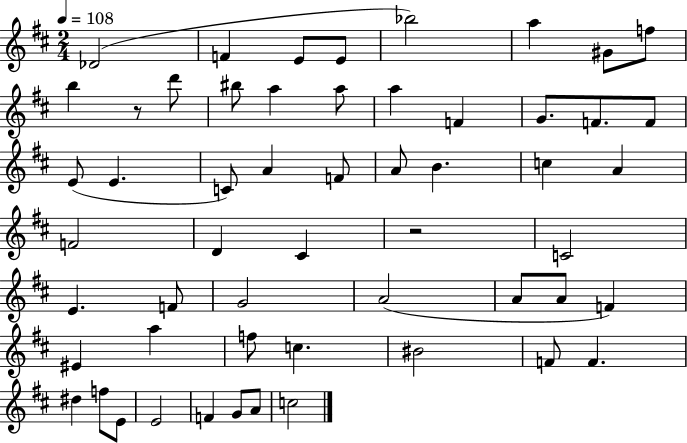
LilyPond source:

{
  \clef treble
  \numericTimeSignature
  \time 2/4
  \key d \major
  \tempo 4 = 108
  des'2( | f'4 e'8 e'8 | bes''2) | a''4 gis'8 f''8 | \break b''4 r8 d'''8 | bis''8 a''4 a''8 | a''4 f'4 | g'8. f'8. f'8 | \break e'8( e'4. | c'8) a'4 f'8 | a'8 b'4. | c''4 a'4 | \break f'2 | d'4 cis'4 | r2 | c'2 | \break e'4. f'8 | g'2 | a'2( | a'8 a'8 f'4) | \break eis'4 a''4 | f''8 c''4. | bis'2 | f'8 f'4. | \break dis''4 f''8 e'8 | e'2 | f'4 g'8 a'8 | c''2 | \break \bar "|."
}